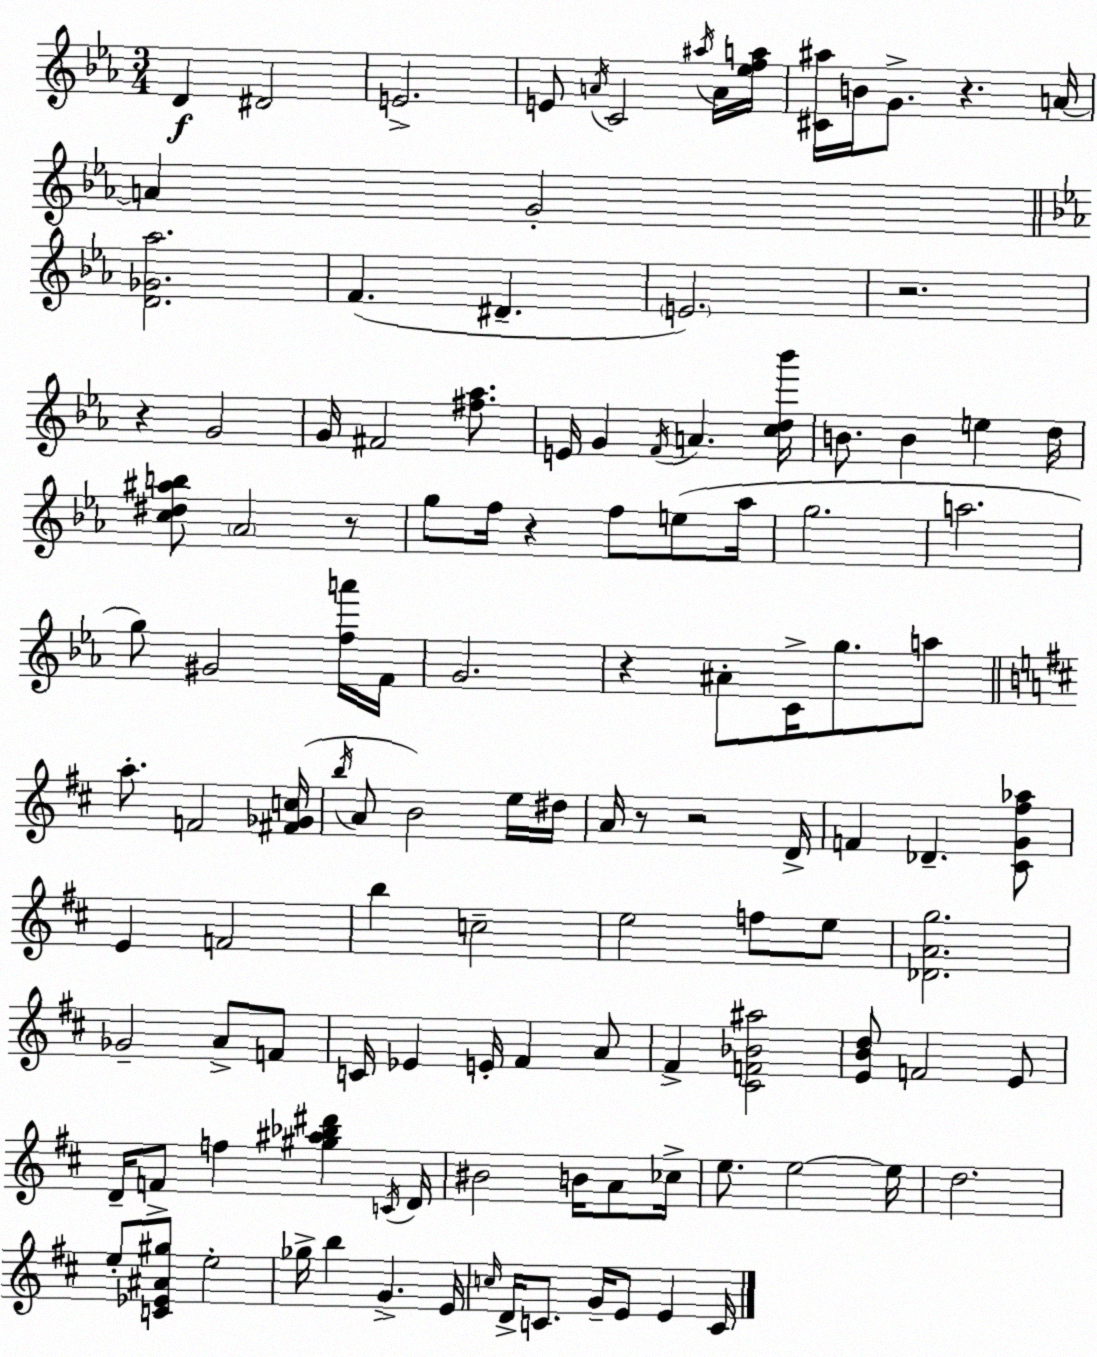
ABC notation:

X:1
T:
M:3/4
L:1/8
K:Eb
!f!D2 ^D4 | !accent!=E6 | =E {/=A/2} C4 {/^a/2} =A/2 [_ef=a]/2 | [^C^a]/2 =B/2 !accent!G3/2 z3 =A/2- |
=A2 .G4 ||
K:Cm
[D_Ga]6 | (F3 !tenuto!^D3 | =E6) | z6 |
z2 G4 | G/2 ^F4 [^fa]3/2 | =E/2 G2 {/F/2} =A3 [cdb']/2 | =B3/2 =B2 =e2 d/2 |
[c^d^a=b] _A4 z | g f/2 z2 f (=e a/2 | g6 | =a6 |
g) ^G4 [f=a']/2 F/2 | G6 | z2 .^A !accent!C/2 g3/2 =a ||
K:D
.a3/2 =F4 ([^F_G=c]/2 | {/b/2} A B4) e/2 ^d/2 | A/2 z z4 !accent!D/2 | =F2 !tenuto!_D3 [CG^f_a] |
E2 =F4 | b2 !tenuto!=c4 | e4 =f e | [_DAg]6 |
!tenuto!_G4 !accent!A =F | =C/2 _E2 .=E/2 F2 A | !accent!F2 [C=F_B^a]4 | [EBd] =F4 E |
!tenuto!D/2 !accent!=F =f2 [^g^a_b^d']2 {/=C/2} =D/2 | ^B4 =B/2 A !accent!_c/2 | e3/2 e4- e/2 | d6 |
.e [=C_E^A^g] .=e4 | !accent!_g/2 b2 !accent!=G3 E/2 | {=c/2} !accent!D/2 =C3/2 !tenuto!G/2 E E2 =C/2 |]